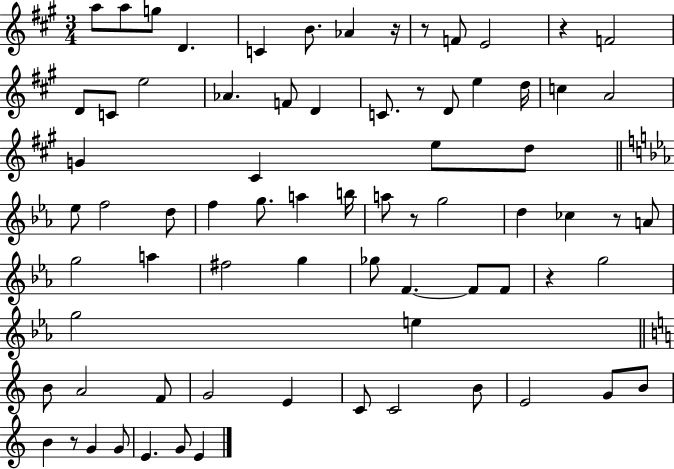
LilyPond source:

{
  \clef treble
  \numericTimeSignature
  \time 3/4
  \key a \major
  a''8 a''8 g''8 d'4. | c'4 b'8. aes'4 r16 | r8 f'8 e'2 | r4 f'2 | \break d'8 c'8 e''2 | aes'4. f'8 d'4 | c'8. r8 d'8 e''4 d''16 | c''4 a'2 | \break g'4 cis'4 e''8 d''8 | \bar "||" \break \key ees \major ees''8 f''2 d''8 | f''4 g''8. a''4 b''16 | a''8 r8 g''2 | d''4 ces''4 r8 a'8 | \break g''2 a''4 | fis''2 g''4 | ges''8 f'4.~ f'8 f'8 | r4 g''2 | \break g''2 e''4 | \bar "||" \break \key c \major b'8 a'2 f'8 | g'2 e'4 | c'8 c'2 b'8 | e'2 g'8 b'8 | \break b'4 r8 g'4 g'8 | e'4. g'8 e'4 | \bar "|."
}